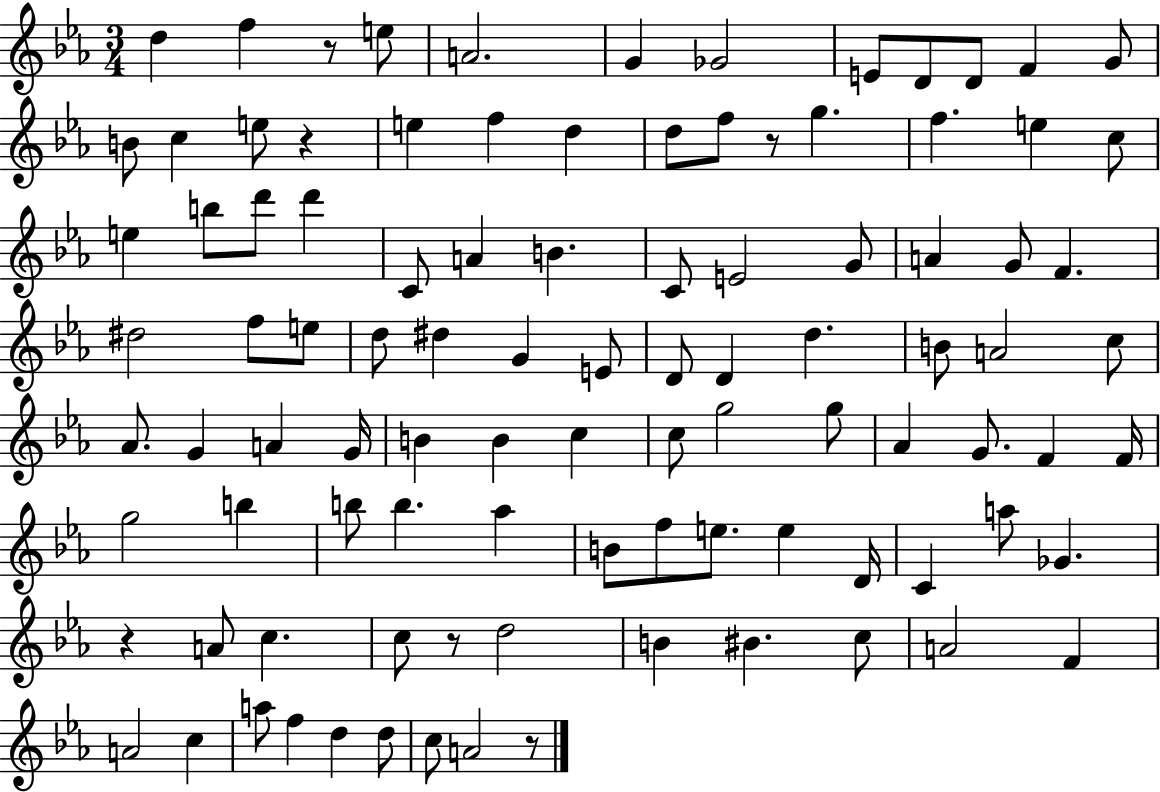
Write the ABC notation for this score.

X:1
T:
M:3/4
L:1/8
K:Eb
d2 f2 z =e | =A6 | G2 _G4 | =E D D F2 G |
=B c2 =e z2 | =e2 f2 d2 | d f z g3 | f3 =e2 c |
=e2 =b d' d'2 | C =A2 =B3 | C =E4 G | =A2 G F3 |
^d4 f =e | d ^d2 G2 =E | D D2 d3 | =B =A4 c |
A3/2 G2 =A2 G/2 | =B2 =B2 c2 | c g4 g | A2 G3/2 F2 F/2 |
g4 =b2 | =b =b3 a2 | =B f =e3/2 =e2 D/2 | C2 =a _G3 |
z2 =A c3 | c z d4 | =B2 ^B3 c | =A4 F2 |
=A4 c2 | =a f2 d2 d | c =A4 z |]